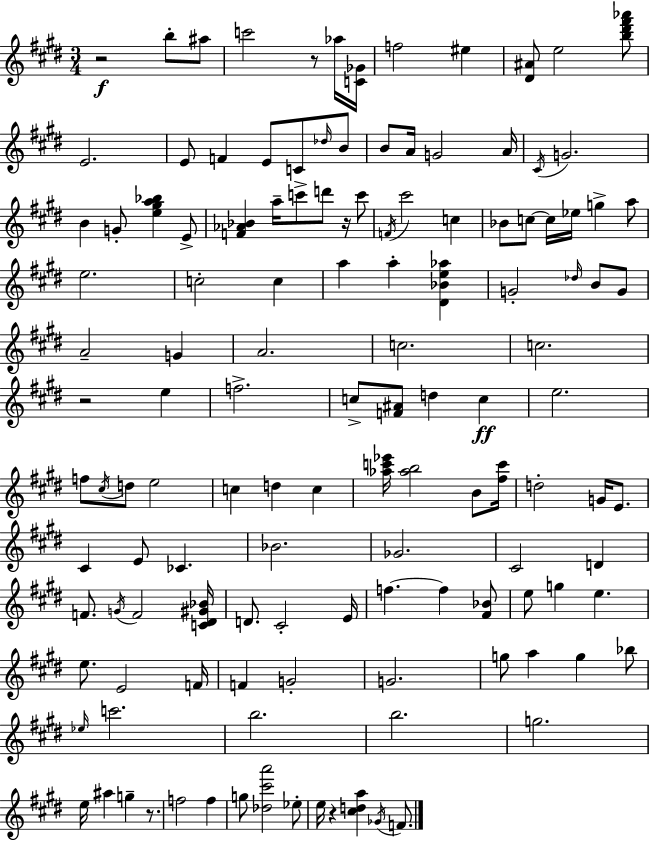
R/h B5/e A#5/e C6/h R/e Ab5/s [C4,Gb4]/s F5/h E#5/q [D#4,A#4]/e E5/h [B5,D#6,F#6,Ab6]/e E4/h. E4/e F4/q E4/e C4/e {Db5/s} B4/e B4/e A4/s G4/h A4/s {C#4/s} G4/h. B4/q G4/e [E5,G#5,A5,Bb5]/q E4/e [F4,Ab4,Bb4]/q A5/s C6/e D6/e R/s C6/e {F4/s} C#6/h C5/q Bb4/e C5/e C5/s Eb5/s G5/q A5/e E5/h. C5/h C5/q A5/q A5/q [D#4,Bb4,E5,Ab5]/q G4/h {Db5/s} B4/e G4/e A4/h G4/q A4/h. C5/h. C5/h. R/h E5/q F5/h. C5/e [F4,A#4]/e D5/q C5/q E5/h. F5/e {C#5/s} D5/e E5/h C5/q D5/q C5/q [Ab5,C6,Eb6]/s [Ab5,B5]/h B4/e [F#5,C6]/s D5/h G4/s E4/e. C#4/q E4/e Cb4/q. Bb4/h. Gb4/h. C#4/h D4/q F4/e. {G4/s} F4/h [C4,D#4,G#4,Bb4]/s D4/e. C#4/h E4/s F5/q. F5/q [F#4,Bb4]/e E5/e G5/q E5/q. E5/e. E4/h F4/s F4/q G4/h G4/h. G5/e A5/q G5/q Bb5/e {Eb5/s} C6/h. B5/h. B5/h. G5/h. E5/s A#5/q G5/q R/e. F5/h F5/q G5/e [Db5,C#6,A6]/h Eb5/e E5/s R/q [C#5,D5,A5]/q {Gb4/s} F4/e.